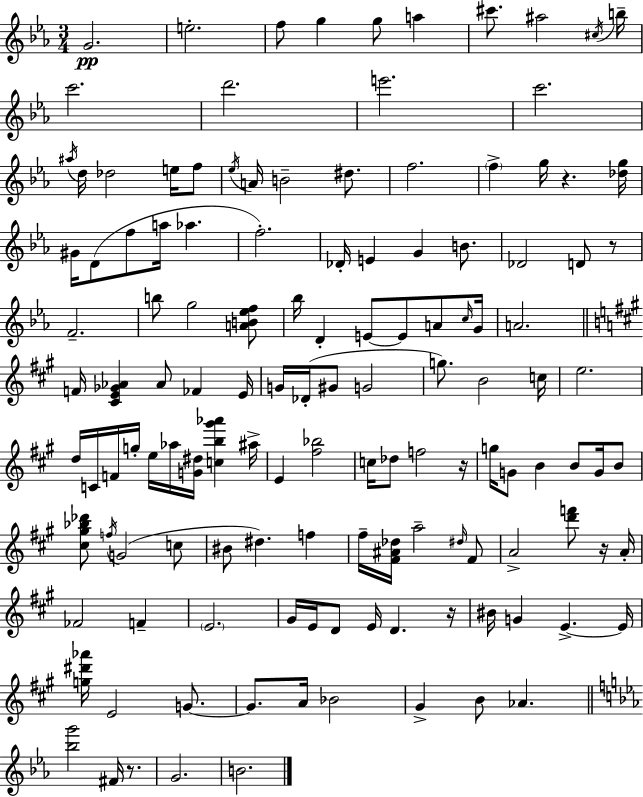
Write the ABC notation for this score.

X:1
T:
M:3/4
L:1/8
K:Eb
!pp!G6 | .=e6 | f g2 g =a2 | ^c'3/2 ^a4 {/^c/2} !tenuto!=b/2 |
c'6 | d'6 | =e'6 | c'6 |
{/^a/2} d/2 _d4 =e/2 f | {/e/2} =A/2 !tenuto!=B4 ^d3/2 | f6 | !accent!f2 g/2 z3 [_dg]/2 |
^G/2 (D f =a/2 _a3 | .f6) | ._D/2 =E2 G2 =B3/2 | _D4 =D z |
!tenuto!F6 | =b g4 [=A=Bef] | b/2 .D2 =E- =E =A {c/2} G/2 | =A6 ||
K:A
=F/2 [CE_G_A]2 _A _F2 E/2 | =G/2 (._D/2 ^G =G4 | =g3/2) B4 =c/2 | e6 |
d/2 =C/2 =F/2 .=g/2 e/2 _a/2 [=G^d]/2 [=cb^g'_a']2 !accent!^a/2 | E2 [f_b]4 | =c/2 _d =f4 z/2 | =g/2 =G B2 B =G/2 B |
[cg_b_d'] {/=f/2} (=G4 =c | ^B ^d3) =f2 | !tenuto!f/2 [F^A_d]/2 !tenuto!=a4 {^d/2} F | !accent!A4 [d'=f'] z/2 .A/2 |
_F4 !tenuto!=F2 | E6 | G/2 E/2 D E/2 D3 z/2 | ^B/2 =G2 !accent!E3- E/2 |
[=g^d'_a']/2 E4 =G3/2- | =G3/2 A/2 _B4 | !accent!G2 B _A3 ||
K:Eb
[bg']4 ^F/2 z3/2 | G6 | =B6 |]